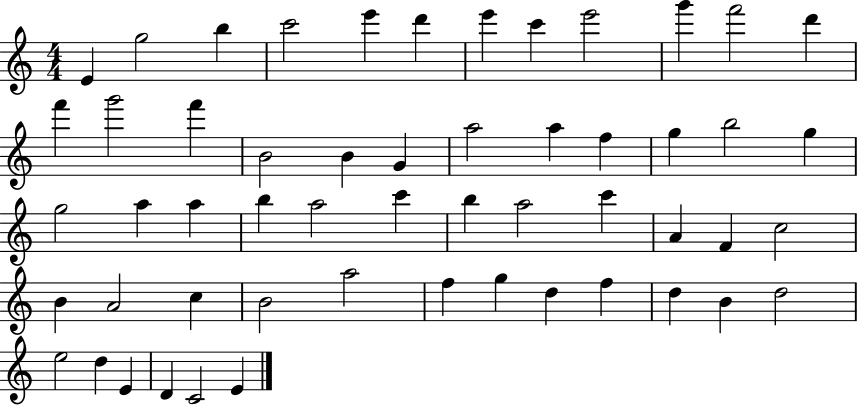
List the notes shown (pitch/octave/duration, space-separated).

E4/q G5/h B5/q C6/h E6/q D6/q E6/q C6/q E6/h G6/q F6/h D6/q F6/q G6/h F6/q B4/h B4/q G4/q A5/h A5/q F5/q G5/q B5/h G5/q G5/h A5/q A5/q B5/q A5/h C6/q B5/q A5/h C6/q A4/q F4/q C5/h B4/q A4/h C5/q B4/h A5/h F5/q G5/q D5/q F5/q D5/q B4/q D5/h E5/h D5/q E4/q D4/q C4/h E4/q